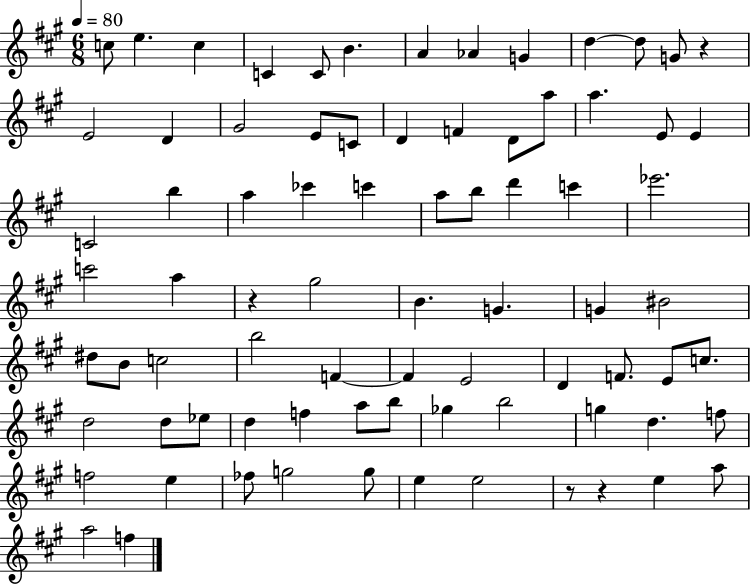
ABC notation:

X:1
T:
M:6/8
L:1/8
Q:1/4=80
K:A
=c e3 =c2 | =C2 =C B3 | A2 _A2 =G2 | d2- d =G z2 |
E4 D2 | G4 E =C | D2 =F2 D a | a3 E E2 |
=C4 b2 | a2 _c'2 =c'2 | a b d'2 =c'2 | _e'6 |
=c'4 a2 | z2 g4 | B3 =G3 | =G2 ^B4 |
^d B =c4 | b4 =F2- | =F2 E4 | D2 =F3/2 E =c3/2 |
d4 d _e | d2 =f2 a b | _g2 b4 | =g2 d3 =f |
=f4 e2 | _f =g4 =g | e2 e4 | z z2 e2 a |
a4 =f2 |]